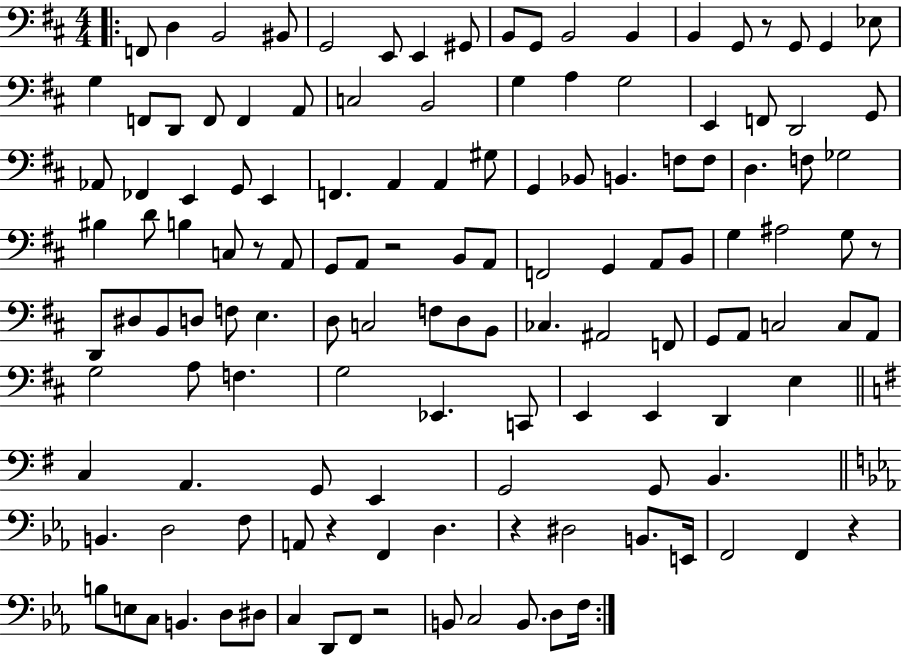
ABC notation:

X:1
T:
M:4/4
L:1/8
K:D clef=bass
|: =F,, D,2 B,,4 ^B,, | G,,4 E,, E,,2 ^G,, | B,, G,, B,,4 B,,2 | B,,2 G,, z G,, G,,2 _E, |
G,2 =F,, D,, =F,, =F,,2 A,, | =C,4 B,,4 | G,2 A,2 G,4 | E,,2 =F,, D,,4 G,, |
_A,, _F,,2 E,,2 G,, E,,2 | =F,,3 A,,2 A,,2 ^G, | G,,2 _B,, =B,,3 =F, =F, | D,3 =F, _G,4 |
^B,2 D =B,2 =C, z A,, | G,, A,, z4 B,, A,, | =F,,4 G,,2 A,, B,, | G,2 ^A,4 G, z |
D,, ^D, B,, =D, =F, E,3 | D, =C,4 =F, D, B,, | _C,3 ^A,,4 =F,, | G,, A,, =C,4 =C, A,, |
G,4 A, =F,3 | G,4 _E,,3 =C,, | E,,2 E,,2 D,,2 E,2 ||
K:G clef=bass
C,2 A,,3 G,, E,,2 | G,,4 G,, B,,3 ||
K:Cm clef=bass
=B,,3 D,4 F, | =A,, z2 F,,2 D,3 | z2 ^D,4 =B,,3/2 =E,,/2 | F,,4 F,,2 z2 |
=B, =E, C, =B,,3 D, ^D, | C,2 D,, F,, z4 | =B,, C,4 =B,,3/2 D, F,/2 :|